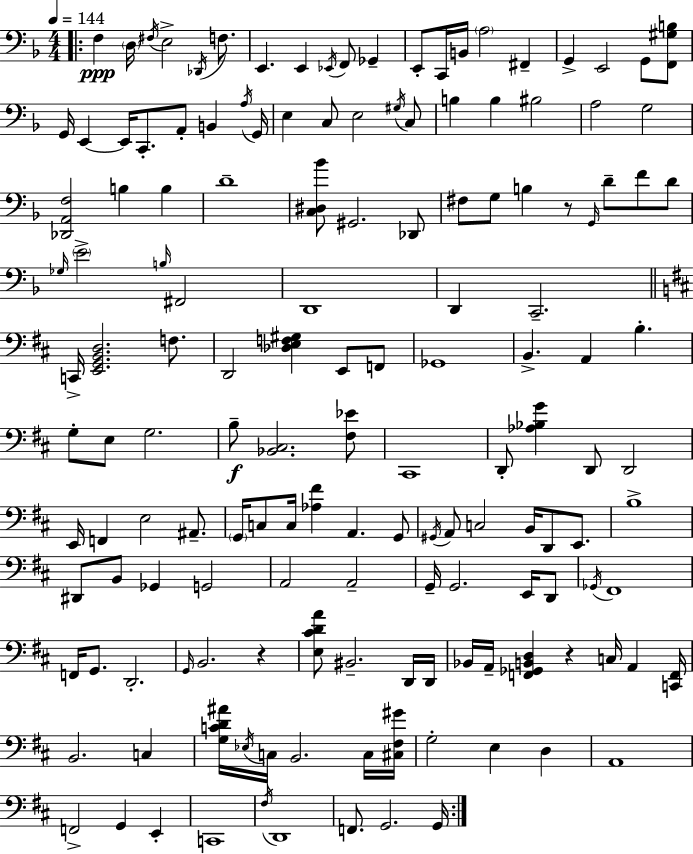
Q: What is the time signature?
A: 4/4